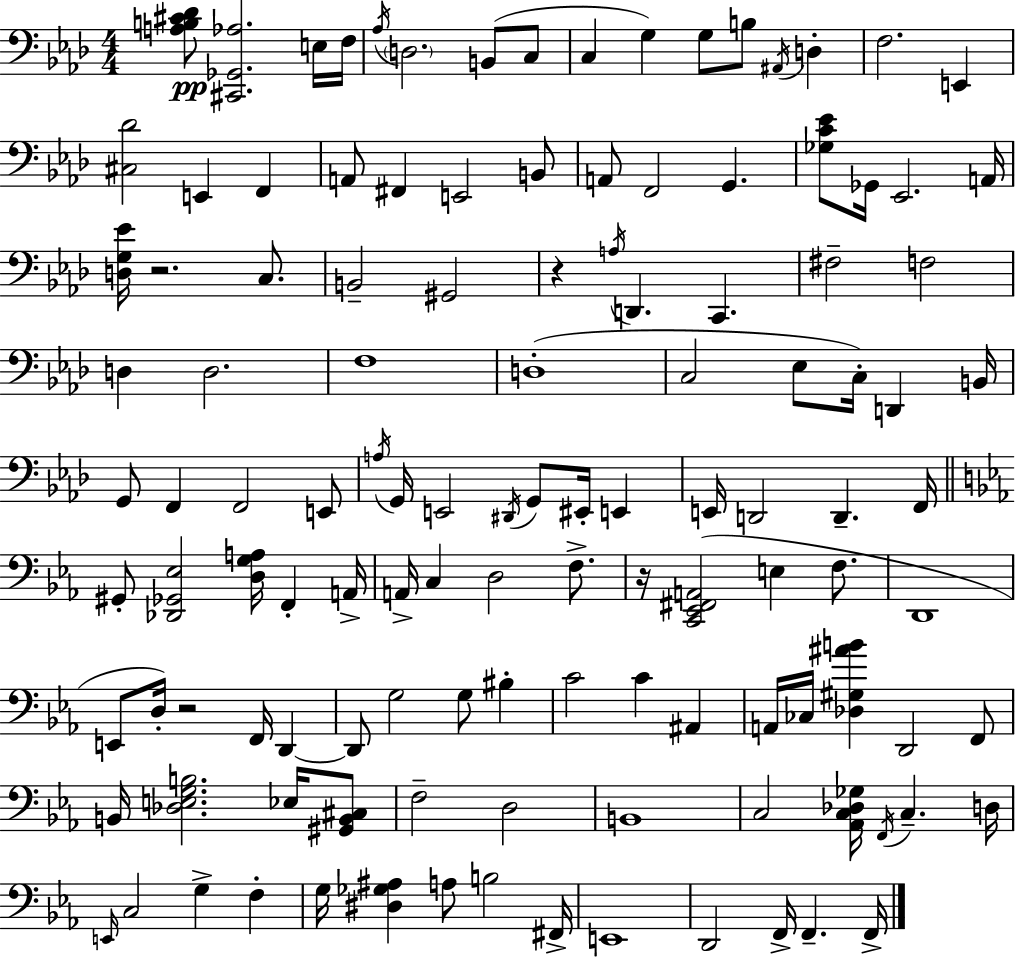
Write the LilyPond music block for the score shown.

{
  \clef bass
  \numericTimeSignature
  \time 4/4
  \key f \minor
  <a b cis' des'>8\pp <cis, ges, aes>2. e16 f16 | \acciaccatura { aes16 } \parenthesize d2. b,8( c8 | c4 g4) g8 b8 \acciaccatura { ais,16 } d4-. | f2. e,4 | \break <cis des'>2 e,4 f,4 | a,8 fis,4 e,2 b,8 | a,8 f,2 g,4. | <ges c' ees'>8 ges,16 ees,2. a,16 | \break <d g ees'>16 r2. c8. | b,2-- gis,2 | r4 \acciaccatura { a16 } d,4. c,4. | fis2-- f2 | \break d4 d2. | f1 | d1-.( | c2 ees8 c16-.) d,4 b,16 | \break g,8 f,4 f,2 e,8 | \acciaccatura { a16 } g,16 e,2 \acciaccatura { dis,16 } g,8 eis,16-. e,4 | e,16 d,2 d,4.-- f,16 | \bar "||" \break \key ees \major gis,8-. <des, ges, ees>2 <d g a>16 f,4-. a,16-> | a,16-> c4 d2 f8.-> | r16 <c, ees, fis, a,>2( e4 f8. | d,1 | \break e,8 d16-.) r2 f,16 d,4~ | d,8 g2 g8 bis4-. | c'2 c'4 ais,4 | a,16 ces16 <des gis ais' b'>4 d,2 f,8 | \break b,16 <des e g b>2. ees16 <gis, b, cis>8 | f2-- d2 | b,1 | c2 <aes, c des ges>16 \acciaccatura { f,16 } c4.-- d16 | \break \grace { e,16 } c2 g4-> f4-. | g16 <dis ges ais>4 a8 b2 fis,16-> | e,1 | d,2 f,16-> f,4.-- f,16-> | \break \bar "|."
}